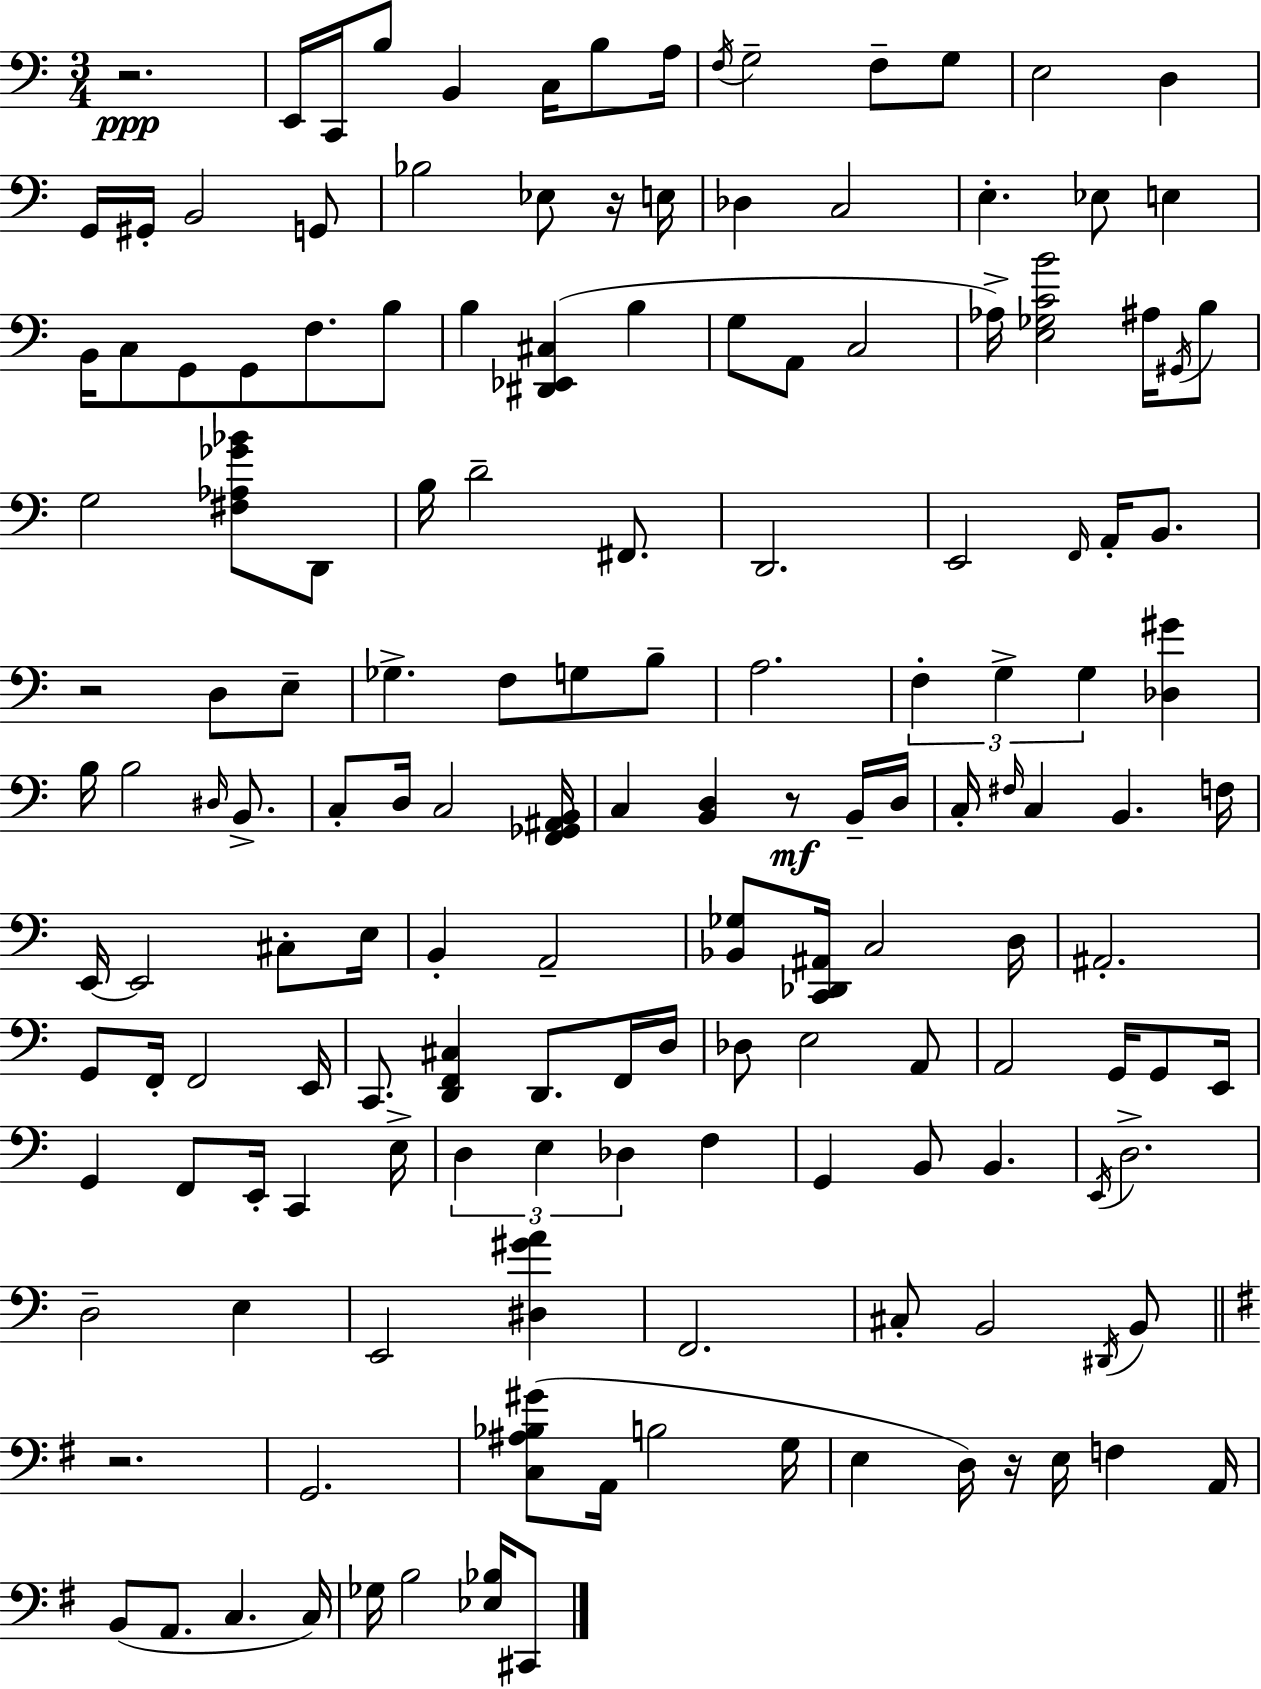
R/h. E2/s C2/s B3/e B2/q C3/s B3/e A3/s {F3/s} G3/h F3/e G3/e E3/h D3/q G2/s G#2/s B2/h G2/e Bb3/h Eb3/e R/s E3/s Db3/q C3/h E3/q. Eb3/e E3/q B2/s C3/e G2/e G2/e F3/e. B3/e B3/q [D#2,Eb2,C#3]/q B3/q G3/e A2/e C3/h Ab3/s [E3,Gb3,C4,B4]/h A#3/s {G#2/s} B3/e G3/h [F#3,Ab3,Gb4,Bb4]/e D2/e B3/s D4/h F#2/e. D2/h. E2/h {F2/s} A2/s B2/e. R/h D3/e E3/e Gb3/q. F3/e G3/e B3/e A3/h. 3(F3/q G3/q G3/q) [Db3,G#4]/q B3/s B3/h {D#3/s} B2/e. C3/e D3/s C3/h [F2,Gb2,A#2,B2]/s C3/q [B2,D3]/q R/e B2/s D3/s C3/s {F#3/s} C3/q B2/q. F3/s E2/s E2/h C#3/e E3/s B2/q A2/h [Bb2,Gb3]/e [C2,Db2,A#2]/s C3/h D3/s A#2/h. G2/e F2/s F2/h E2/s C2/e. [D2,F2,C#3]/q D2/e. F2/s D3/s Db3/e E3/h A2/e A2/h G2/s G2/e E2/s G2/q F2/e E2/s C2/q E3/s 3(D3/q E3/q Db3/q) F3/q G2/q B2/e B2/q. {E2/s} D3/h. D3/h E3/q E2/h [D#3,G#4,A4]/q F2/h. C#3/e B2/h {D#2/s} B2/e R/h. G2/h. [C3,A#3,Bb3,G#4]/e A2/s B3/h G3/s E3/q D3/s R/s E3/s F3/q A2/s B2/e A2/e. C3/q. C3/s Gb3/s B3/h [Eb3,Bb3]/s C#2/e